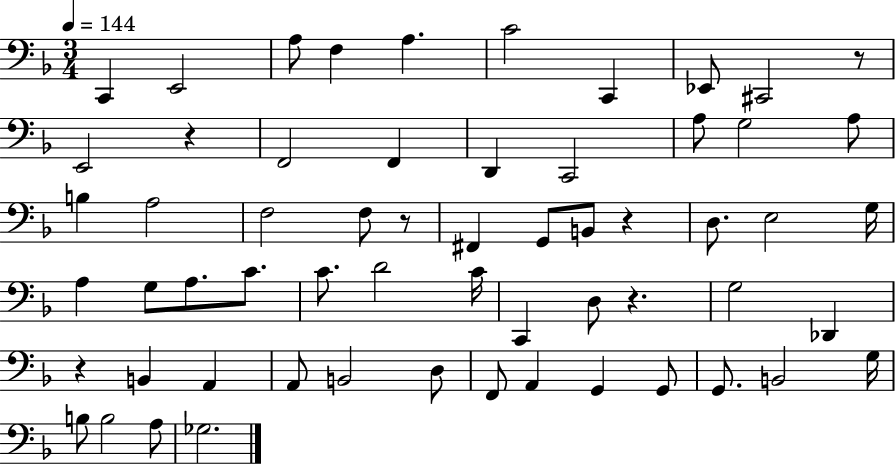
{
  \clef bass
  \numericTimeSignature
  \time 3/4
  \key f \major
  \tempo 4 = 144
  c,4 e,2 | a8 f4 a4. | c'2 c,4 | ees,8 cis,2 r8 | \break e,2 r4 | f,2 f,4 | d,4 c,2 | a8 g2 a8 | \break b4 a2 | f2 f8 r8 | fis,4 g,8 b,8 r4 | d8. e2 g16 | \break a4 g8 a8. c'8. | c'8. d'2 c'16 | c,4 d8 r4. | g2 des,4 | \break r4 b,4 a,4 | a,8 b,2 d8 | f,8 a,4 g,4 g,8 | g,8. b,2 g16 | \break b8 b2 a8 | ges2. | \bar "|."
}